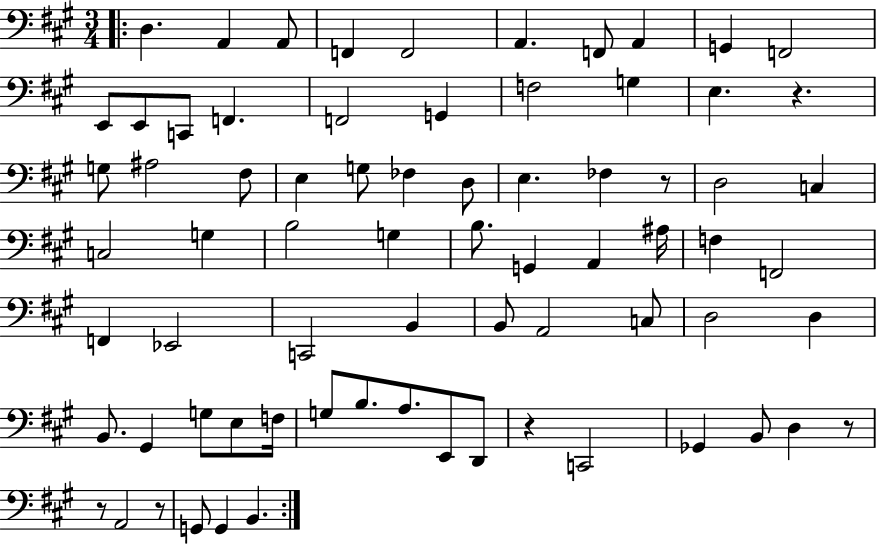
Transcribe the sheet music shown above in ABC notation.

X:1
T:
M:3/4
L:1/8
K:A clef=bass
|: D,3 A,,2 A,, | =F,,2 =F,,4 | A,,3 =F,, A,,2 | =G,,2 =F,,4 |
E,, E,, =C,, =F,,3 | =F,,4 =G,,2 | =F,4 =G,2 | E,3 z3 |
=G, ^A,4 F, | E,2 =G, _F,2 D, | E,3 _F,2 z | D,4 =C,2 |
=C,4 =G,2 | B,4 =G,2 | B,3/2 =G,,2 A,,2 ^A,/2 | =F,2 =F,,4 |
=F,,2 _E,,4 | =C,,4 B,,2 | B,, A,,4 =C, | D,4 D,2 |
B,,3/2 G,,2 =G, E, =F,/2 | =G, B,3/2 A,3/2 E,, D,, | z2 =C,,4 | _G,,2 B,, D,2 z |
z A,,4 z | =G,, =G,,2 B,,3 :|